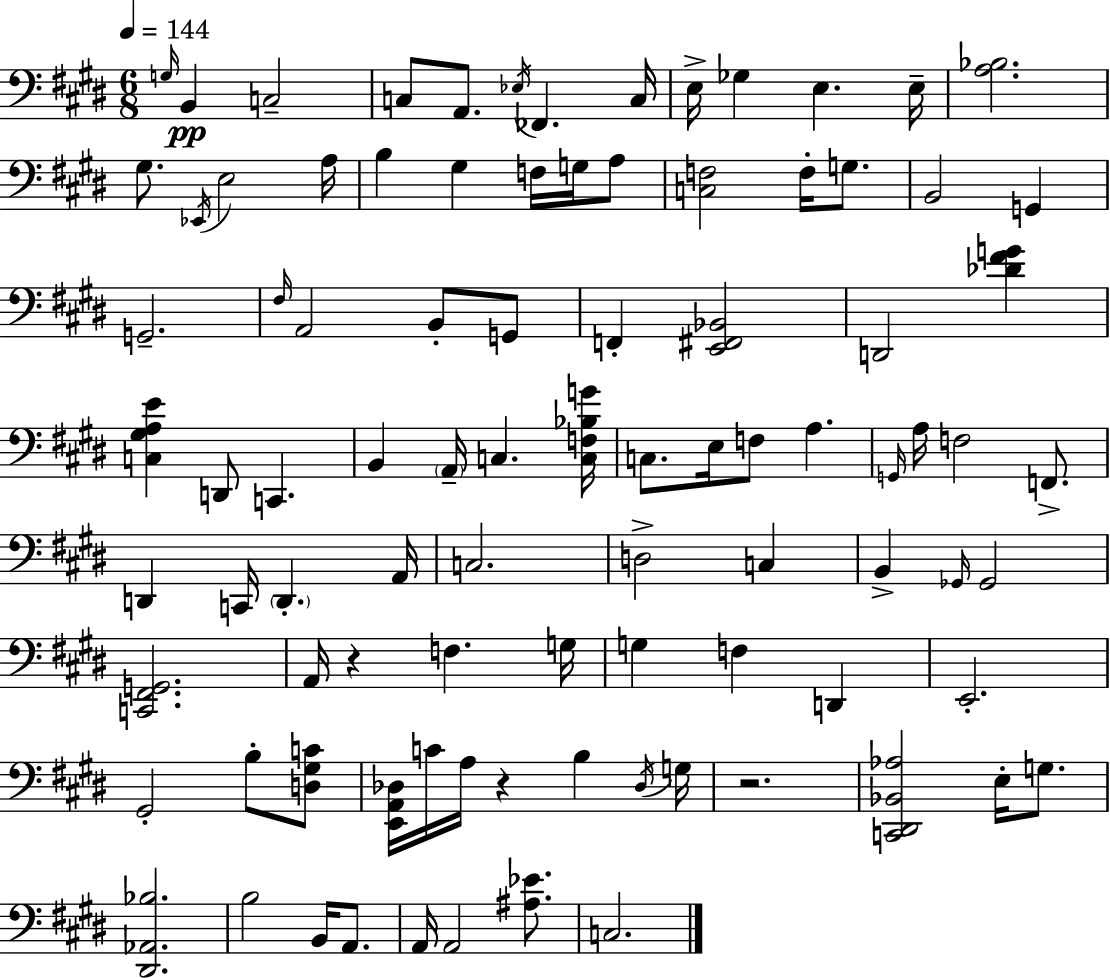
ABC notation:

X:1
T:
M:6/8
L:1/8
Q:1/4=144
K:E clef=bass
{=G,/2} !pp!B,,2 !tenuto!=C,4 | =C, A,,3/2 {/_E,/2} _F,,3 =C,/2 | !accent!E,/2 _G,2 E,3 !tenuto!E,/2 | [A,_B,]6 |
G,3/2 {/_E,,/2} =E,4 A,/2 | B,2 G,2 =F,/2 =G,/2 A, | [=C,=F,]4 .=F,/2 =G,3/2 | B,,4 =G,,2 |
!tenuto!=G,,6 | {F,/2} A,,4 .B,, =G,, | .=F,,2 [E,,^F,,_B,,]4 | =D,,4 [_DF=G]2 |
[=C,G,A,E]2 =D,, =C,,3 | B,,2 !tenuto!A,,/2 =C,3 [=C,=F,_B,=G]/2 | =C,3/2 E,/2 =F, A,3 | {=G,,/2} A,/2 =F,4 !accent!=F,,3/2 |
=D,,2 =C,,/2 .=D,,3 A,,/2 | =C,6 | !accent!=D,4 =C,2 | !accent!B,,2 {_G,,/2} _G,,4 |
[=C,,F,,=G,,]6 | A,,/2 z2 =F,3 =G,/2 | =G,2 =F,2 =D,,2 | .E,,6 |
.G,,4 .B, [=D,G,=C] | [E,,A,,_D,]/2 =C/2 A,/2 z2 B,2 {/_D,/2} =G,/2 | z6 | [=C,,D,,_B,,_A,]4 .E,/2 =G,3/2 |
[D,,_A,,_B,]6 | B,4 B,,/2 A,,3/2 | A,,/2 A,,4 [^A,_E]3/2 | =C,6 |]